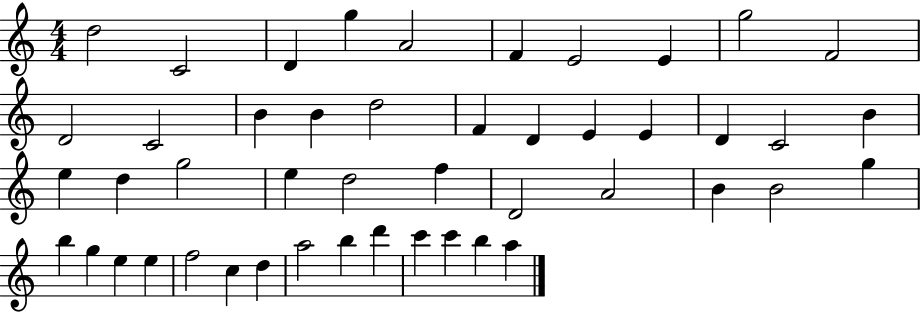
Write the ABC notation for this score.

X:1
T:
M:4/4
L:1/8
K:C
d4 C4 | D2 g2 A4 | F2 E4 E2 | g4 F4 |
D4 C4 | B2 B2 d4 | F2 D2 E2 E2 | D2 C4 B2 |
e2 d2 g4 | e2 d4 f2 | D4 A4 | B2 B4 g2 |
b2 g2 e2 e2 | f4 c2 d2 | a4 b2 d'2 | c'2 c'2 b2 a2 |]